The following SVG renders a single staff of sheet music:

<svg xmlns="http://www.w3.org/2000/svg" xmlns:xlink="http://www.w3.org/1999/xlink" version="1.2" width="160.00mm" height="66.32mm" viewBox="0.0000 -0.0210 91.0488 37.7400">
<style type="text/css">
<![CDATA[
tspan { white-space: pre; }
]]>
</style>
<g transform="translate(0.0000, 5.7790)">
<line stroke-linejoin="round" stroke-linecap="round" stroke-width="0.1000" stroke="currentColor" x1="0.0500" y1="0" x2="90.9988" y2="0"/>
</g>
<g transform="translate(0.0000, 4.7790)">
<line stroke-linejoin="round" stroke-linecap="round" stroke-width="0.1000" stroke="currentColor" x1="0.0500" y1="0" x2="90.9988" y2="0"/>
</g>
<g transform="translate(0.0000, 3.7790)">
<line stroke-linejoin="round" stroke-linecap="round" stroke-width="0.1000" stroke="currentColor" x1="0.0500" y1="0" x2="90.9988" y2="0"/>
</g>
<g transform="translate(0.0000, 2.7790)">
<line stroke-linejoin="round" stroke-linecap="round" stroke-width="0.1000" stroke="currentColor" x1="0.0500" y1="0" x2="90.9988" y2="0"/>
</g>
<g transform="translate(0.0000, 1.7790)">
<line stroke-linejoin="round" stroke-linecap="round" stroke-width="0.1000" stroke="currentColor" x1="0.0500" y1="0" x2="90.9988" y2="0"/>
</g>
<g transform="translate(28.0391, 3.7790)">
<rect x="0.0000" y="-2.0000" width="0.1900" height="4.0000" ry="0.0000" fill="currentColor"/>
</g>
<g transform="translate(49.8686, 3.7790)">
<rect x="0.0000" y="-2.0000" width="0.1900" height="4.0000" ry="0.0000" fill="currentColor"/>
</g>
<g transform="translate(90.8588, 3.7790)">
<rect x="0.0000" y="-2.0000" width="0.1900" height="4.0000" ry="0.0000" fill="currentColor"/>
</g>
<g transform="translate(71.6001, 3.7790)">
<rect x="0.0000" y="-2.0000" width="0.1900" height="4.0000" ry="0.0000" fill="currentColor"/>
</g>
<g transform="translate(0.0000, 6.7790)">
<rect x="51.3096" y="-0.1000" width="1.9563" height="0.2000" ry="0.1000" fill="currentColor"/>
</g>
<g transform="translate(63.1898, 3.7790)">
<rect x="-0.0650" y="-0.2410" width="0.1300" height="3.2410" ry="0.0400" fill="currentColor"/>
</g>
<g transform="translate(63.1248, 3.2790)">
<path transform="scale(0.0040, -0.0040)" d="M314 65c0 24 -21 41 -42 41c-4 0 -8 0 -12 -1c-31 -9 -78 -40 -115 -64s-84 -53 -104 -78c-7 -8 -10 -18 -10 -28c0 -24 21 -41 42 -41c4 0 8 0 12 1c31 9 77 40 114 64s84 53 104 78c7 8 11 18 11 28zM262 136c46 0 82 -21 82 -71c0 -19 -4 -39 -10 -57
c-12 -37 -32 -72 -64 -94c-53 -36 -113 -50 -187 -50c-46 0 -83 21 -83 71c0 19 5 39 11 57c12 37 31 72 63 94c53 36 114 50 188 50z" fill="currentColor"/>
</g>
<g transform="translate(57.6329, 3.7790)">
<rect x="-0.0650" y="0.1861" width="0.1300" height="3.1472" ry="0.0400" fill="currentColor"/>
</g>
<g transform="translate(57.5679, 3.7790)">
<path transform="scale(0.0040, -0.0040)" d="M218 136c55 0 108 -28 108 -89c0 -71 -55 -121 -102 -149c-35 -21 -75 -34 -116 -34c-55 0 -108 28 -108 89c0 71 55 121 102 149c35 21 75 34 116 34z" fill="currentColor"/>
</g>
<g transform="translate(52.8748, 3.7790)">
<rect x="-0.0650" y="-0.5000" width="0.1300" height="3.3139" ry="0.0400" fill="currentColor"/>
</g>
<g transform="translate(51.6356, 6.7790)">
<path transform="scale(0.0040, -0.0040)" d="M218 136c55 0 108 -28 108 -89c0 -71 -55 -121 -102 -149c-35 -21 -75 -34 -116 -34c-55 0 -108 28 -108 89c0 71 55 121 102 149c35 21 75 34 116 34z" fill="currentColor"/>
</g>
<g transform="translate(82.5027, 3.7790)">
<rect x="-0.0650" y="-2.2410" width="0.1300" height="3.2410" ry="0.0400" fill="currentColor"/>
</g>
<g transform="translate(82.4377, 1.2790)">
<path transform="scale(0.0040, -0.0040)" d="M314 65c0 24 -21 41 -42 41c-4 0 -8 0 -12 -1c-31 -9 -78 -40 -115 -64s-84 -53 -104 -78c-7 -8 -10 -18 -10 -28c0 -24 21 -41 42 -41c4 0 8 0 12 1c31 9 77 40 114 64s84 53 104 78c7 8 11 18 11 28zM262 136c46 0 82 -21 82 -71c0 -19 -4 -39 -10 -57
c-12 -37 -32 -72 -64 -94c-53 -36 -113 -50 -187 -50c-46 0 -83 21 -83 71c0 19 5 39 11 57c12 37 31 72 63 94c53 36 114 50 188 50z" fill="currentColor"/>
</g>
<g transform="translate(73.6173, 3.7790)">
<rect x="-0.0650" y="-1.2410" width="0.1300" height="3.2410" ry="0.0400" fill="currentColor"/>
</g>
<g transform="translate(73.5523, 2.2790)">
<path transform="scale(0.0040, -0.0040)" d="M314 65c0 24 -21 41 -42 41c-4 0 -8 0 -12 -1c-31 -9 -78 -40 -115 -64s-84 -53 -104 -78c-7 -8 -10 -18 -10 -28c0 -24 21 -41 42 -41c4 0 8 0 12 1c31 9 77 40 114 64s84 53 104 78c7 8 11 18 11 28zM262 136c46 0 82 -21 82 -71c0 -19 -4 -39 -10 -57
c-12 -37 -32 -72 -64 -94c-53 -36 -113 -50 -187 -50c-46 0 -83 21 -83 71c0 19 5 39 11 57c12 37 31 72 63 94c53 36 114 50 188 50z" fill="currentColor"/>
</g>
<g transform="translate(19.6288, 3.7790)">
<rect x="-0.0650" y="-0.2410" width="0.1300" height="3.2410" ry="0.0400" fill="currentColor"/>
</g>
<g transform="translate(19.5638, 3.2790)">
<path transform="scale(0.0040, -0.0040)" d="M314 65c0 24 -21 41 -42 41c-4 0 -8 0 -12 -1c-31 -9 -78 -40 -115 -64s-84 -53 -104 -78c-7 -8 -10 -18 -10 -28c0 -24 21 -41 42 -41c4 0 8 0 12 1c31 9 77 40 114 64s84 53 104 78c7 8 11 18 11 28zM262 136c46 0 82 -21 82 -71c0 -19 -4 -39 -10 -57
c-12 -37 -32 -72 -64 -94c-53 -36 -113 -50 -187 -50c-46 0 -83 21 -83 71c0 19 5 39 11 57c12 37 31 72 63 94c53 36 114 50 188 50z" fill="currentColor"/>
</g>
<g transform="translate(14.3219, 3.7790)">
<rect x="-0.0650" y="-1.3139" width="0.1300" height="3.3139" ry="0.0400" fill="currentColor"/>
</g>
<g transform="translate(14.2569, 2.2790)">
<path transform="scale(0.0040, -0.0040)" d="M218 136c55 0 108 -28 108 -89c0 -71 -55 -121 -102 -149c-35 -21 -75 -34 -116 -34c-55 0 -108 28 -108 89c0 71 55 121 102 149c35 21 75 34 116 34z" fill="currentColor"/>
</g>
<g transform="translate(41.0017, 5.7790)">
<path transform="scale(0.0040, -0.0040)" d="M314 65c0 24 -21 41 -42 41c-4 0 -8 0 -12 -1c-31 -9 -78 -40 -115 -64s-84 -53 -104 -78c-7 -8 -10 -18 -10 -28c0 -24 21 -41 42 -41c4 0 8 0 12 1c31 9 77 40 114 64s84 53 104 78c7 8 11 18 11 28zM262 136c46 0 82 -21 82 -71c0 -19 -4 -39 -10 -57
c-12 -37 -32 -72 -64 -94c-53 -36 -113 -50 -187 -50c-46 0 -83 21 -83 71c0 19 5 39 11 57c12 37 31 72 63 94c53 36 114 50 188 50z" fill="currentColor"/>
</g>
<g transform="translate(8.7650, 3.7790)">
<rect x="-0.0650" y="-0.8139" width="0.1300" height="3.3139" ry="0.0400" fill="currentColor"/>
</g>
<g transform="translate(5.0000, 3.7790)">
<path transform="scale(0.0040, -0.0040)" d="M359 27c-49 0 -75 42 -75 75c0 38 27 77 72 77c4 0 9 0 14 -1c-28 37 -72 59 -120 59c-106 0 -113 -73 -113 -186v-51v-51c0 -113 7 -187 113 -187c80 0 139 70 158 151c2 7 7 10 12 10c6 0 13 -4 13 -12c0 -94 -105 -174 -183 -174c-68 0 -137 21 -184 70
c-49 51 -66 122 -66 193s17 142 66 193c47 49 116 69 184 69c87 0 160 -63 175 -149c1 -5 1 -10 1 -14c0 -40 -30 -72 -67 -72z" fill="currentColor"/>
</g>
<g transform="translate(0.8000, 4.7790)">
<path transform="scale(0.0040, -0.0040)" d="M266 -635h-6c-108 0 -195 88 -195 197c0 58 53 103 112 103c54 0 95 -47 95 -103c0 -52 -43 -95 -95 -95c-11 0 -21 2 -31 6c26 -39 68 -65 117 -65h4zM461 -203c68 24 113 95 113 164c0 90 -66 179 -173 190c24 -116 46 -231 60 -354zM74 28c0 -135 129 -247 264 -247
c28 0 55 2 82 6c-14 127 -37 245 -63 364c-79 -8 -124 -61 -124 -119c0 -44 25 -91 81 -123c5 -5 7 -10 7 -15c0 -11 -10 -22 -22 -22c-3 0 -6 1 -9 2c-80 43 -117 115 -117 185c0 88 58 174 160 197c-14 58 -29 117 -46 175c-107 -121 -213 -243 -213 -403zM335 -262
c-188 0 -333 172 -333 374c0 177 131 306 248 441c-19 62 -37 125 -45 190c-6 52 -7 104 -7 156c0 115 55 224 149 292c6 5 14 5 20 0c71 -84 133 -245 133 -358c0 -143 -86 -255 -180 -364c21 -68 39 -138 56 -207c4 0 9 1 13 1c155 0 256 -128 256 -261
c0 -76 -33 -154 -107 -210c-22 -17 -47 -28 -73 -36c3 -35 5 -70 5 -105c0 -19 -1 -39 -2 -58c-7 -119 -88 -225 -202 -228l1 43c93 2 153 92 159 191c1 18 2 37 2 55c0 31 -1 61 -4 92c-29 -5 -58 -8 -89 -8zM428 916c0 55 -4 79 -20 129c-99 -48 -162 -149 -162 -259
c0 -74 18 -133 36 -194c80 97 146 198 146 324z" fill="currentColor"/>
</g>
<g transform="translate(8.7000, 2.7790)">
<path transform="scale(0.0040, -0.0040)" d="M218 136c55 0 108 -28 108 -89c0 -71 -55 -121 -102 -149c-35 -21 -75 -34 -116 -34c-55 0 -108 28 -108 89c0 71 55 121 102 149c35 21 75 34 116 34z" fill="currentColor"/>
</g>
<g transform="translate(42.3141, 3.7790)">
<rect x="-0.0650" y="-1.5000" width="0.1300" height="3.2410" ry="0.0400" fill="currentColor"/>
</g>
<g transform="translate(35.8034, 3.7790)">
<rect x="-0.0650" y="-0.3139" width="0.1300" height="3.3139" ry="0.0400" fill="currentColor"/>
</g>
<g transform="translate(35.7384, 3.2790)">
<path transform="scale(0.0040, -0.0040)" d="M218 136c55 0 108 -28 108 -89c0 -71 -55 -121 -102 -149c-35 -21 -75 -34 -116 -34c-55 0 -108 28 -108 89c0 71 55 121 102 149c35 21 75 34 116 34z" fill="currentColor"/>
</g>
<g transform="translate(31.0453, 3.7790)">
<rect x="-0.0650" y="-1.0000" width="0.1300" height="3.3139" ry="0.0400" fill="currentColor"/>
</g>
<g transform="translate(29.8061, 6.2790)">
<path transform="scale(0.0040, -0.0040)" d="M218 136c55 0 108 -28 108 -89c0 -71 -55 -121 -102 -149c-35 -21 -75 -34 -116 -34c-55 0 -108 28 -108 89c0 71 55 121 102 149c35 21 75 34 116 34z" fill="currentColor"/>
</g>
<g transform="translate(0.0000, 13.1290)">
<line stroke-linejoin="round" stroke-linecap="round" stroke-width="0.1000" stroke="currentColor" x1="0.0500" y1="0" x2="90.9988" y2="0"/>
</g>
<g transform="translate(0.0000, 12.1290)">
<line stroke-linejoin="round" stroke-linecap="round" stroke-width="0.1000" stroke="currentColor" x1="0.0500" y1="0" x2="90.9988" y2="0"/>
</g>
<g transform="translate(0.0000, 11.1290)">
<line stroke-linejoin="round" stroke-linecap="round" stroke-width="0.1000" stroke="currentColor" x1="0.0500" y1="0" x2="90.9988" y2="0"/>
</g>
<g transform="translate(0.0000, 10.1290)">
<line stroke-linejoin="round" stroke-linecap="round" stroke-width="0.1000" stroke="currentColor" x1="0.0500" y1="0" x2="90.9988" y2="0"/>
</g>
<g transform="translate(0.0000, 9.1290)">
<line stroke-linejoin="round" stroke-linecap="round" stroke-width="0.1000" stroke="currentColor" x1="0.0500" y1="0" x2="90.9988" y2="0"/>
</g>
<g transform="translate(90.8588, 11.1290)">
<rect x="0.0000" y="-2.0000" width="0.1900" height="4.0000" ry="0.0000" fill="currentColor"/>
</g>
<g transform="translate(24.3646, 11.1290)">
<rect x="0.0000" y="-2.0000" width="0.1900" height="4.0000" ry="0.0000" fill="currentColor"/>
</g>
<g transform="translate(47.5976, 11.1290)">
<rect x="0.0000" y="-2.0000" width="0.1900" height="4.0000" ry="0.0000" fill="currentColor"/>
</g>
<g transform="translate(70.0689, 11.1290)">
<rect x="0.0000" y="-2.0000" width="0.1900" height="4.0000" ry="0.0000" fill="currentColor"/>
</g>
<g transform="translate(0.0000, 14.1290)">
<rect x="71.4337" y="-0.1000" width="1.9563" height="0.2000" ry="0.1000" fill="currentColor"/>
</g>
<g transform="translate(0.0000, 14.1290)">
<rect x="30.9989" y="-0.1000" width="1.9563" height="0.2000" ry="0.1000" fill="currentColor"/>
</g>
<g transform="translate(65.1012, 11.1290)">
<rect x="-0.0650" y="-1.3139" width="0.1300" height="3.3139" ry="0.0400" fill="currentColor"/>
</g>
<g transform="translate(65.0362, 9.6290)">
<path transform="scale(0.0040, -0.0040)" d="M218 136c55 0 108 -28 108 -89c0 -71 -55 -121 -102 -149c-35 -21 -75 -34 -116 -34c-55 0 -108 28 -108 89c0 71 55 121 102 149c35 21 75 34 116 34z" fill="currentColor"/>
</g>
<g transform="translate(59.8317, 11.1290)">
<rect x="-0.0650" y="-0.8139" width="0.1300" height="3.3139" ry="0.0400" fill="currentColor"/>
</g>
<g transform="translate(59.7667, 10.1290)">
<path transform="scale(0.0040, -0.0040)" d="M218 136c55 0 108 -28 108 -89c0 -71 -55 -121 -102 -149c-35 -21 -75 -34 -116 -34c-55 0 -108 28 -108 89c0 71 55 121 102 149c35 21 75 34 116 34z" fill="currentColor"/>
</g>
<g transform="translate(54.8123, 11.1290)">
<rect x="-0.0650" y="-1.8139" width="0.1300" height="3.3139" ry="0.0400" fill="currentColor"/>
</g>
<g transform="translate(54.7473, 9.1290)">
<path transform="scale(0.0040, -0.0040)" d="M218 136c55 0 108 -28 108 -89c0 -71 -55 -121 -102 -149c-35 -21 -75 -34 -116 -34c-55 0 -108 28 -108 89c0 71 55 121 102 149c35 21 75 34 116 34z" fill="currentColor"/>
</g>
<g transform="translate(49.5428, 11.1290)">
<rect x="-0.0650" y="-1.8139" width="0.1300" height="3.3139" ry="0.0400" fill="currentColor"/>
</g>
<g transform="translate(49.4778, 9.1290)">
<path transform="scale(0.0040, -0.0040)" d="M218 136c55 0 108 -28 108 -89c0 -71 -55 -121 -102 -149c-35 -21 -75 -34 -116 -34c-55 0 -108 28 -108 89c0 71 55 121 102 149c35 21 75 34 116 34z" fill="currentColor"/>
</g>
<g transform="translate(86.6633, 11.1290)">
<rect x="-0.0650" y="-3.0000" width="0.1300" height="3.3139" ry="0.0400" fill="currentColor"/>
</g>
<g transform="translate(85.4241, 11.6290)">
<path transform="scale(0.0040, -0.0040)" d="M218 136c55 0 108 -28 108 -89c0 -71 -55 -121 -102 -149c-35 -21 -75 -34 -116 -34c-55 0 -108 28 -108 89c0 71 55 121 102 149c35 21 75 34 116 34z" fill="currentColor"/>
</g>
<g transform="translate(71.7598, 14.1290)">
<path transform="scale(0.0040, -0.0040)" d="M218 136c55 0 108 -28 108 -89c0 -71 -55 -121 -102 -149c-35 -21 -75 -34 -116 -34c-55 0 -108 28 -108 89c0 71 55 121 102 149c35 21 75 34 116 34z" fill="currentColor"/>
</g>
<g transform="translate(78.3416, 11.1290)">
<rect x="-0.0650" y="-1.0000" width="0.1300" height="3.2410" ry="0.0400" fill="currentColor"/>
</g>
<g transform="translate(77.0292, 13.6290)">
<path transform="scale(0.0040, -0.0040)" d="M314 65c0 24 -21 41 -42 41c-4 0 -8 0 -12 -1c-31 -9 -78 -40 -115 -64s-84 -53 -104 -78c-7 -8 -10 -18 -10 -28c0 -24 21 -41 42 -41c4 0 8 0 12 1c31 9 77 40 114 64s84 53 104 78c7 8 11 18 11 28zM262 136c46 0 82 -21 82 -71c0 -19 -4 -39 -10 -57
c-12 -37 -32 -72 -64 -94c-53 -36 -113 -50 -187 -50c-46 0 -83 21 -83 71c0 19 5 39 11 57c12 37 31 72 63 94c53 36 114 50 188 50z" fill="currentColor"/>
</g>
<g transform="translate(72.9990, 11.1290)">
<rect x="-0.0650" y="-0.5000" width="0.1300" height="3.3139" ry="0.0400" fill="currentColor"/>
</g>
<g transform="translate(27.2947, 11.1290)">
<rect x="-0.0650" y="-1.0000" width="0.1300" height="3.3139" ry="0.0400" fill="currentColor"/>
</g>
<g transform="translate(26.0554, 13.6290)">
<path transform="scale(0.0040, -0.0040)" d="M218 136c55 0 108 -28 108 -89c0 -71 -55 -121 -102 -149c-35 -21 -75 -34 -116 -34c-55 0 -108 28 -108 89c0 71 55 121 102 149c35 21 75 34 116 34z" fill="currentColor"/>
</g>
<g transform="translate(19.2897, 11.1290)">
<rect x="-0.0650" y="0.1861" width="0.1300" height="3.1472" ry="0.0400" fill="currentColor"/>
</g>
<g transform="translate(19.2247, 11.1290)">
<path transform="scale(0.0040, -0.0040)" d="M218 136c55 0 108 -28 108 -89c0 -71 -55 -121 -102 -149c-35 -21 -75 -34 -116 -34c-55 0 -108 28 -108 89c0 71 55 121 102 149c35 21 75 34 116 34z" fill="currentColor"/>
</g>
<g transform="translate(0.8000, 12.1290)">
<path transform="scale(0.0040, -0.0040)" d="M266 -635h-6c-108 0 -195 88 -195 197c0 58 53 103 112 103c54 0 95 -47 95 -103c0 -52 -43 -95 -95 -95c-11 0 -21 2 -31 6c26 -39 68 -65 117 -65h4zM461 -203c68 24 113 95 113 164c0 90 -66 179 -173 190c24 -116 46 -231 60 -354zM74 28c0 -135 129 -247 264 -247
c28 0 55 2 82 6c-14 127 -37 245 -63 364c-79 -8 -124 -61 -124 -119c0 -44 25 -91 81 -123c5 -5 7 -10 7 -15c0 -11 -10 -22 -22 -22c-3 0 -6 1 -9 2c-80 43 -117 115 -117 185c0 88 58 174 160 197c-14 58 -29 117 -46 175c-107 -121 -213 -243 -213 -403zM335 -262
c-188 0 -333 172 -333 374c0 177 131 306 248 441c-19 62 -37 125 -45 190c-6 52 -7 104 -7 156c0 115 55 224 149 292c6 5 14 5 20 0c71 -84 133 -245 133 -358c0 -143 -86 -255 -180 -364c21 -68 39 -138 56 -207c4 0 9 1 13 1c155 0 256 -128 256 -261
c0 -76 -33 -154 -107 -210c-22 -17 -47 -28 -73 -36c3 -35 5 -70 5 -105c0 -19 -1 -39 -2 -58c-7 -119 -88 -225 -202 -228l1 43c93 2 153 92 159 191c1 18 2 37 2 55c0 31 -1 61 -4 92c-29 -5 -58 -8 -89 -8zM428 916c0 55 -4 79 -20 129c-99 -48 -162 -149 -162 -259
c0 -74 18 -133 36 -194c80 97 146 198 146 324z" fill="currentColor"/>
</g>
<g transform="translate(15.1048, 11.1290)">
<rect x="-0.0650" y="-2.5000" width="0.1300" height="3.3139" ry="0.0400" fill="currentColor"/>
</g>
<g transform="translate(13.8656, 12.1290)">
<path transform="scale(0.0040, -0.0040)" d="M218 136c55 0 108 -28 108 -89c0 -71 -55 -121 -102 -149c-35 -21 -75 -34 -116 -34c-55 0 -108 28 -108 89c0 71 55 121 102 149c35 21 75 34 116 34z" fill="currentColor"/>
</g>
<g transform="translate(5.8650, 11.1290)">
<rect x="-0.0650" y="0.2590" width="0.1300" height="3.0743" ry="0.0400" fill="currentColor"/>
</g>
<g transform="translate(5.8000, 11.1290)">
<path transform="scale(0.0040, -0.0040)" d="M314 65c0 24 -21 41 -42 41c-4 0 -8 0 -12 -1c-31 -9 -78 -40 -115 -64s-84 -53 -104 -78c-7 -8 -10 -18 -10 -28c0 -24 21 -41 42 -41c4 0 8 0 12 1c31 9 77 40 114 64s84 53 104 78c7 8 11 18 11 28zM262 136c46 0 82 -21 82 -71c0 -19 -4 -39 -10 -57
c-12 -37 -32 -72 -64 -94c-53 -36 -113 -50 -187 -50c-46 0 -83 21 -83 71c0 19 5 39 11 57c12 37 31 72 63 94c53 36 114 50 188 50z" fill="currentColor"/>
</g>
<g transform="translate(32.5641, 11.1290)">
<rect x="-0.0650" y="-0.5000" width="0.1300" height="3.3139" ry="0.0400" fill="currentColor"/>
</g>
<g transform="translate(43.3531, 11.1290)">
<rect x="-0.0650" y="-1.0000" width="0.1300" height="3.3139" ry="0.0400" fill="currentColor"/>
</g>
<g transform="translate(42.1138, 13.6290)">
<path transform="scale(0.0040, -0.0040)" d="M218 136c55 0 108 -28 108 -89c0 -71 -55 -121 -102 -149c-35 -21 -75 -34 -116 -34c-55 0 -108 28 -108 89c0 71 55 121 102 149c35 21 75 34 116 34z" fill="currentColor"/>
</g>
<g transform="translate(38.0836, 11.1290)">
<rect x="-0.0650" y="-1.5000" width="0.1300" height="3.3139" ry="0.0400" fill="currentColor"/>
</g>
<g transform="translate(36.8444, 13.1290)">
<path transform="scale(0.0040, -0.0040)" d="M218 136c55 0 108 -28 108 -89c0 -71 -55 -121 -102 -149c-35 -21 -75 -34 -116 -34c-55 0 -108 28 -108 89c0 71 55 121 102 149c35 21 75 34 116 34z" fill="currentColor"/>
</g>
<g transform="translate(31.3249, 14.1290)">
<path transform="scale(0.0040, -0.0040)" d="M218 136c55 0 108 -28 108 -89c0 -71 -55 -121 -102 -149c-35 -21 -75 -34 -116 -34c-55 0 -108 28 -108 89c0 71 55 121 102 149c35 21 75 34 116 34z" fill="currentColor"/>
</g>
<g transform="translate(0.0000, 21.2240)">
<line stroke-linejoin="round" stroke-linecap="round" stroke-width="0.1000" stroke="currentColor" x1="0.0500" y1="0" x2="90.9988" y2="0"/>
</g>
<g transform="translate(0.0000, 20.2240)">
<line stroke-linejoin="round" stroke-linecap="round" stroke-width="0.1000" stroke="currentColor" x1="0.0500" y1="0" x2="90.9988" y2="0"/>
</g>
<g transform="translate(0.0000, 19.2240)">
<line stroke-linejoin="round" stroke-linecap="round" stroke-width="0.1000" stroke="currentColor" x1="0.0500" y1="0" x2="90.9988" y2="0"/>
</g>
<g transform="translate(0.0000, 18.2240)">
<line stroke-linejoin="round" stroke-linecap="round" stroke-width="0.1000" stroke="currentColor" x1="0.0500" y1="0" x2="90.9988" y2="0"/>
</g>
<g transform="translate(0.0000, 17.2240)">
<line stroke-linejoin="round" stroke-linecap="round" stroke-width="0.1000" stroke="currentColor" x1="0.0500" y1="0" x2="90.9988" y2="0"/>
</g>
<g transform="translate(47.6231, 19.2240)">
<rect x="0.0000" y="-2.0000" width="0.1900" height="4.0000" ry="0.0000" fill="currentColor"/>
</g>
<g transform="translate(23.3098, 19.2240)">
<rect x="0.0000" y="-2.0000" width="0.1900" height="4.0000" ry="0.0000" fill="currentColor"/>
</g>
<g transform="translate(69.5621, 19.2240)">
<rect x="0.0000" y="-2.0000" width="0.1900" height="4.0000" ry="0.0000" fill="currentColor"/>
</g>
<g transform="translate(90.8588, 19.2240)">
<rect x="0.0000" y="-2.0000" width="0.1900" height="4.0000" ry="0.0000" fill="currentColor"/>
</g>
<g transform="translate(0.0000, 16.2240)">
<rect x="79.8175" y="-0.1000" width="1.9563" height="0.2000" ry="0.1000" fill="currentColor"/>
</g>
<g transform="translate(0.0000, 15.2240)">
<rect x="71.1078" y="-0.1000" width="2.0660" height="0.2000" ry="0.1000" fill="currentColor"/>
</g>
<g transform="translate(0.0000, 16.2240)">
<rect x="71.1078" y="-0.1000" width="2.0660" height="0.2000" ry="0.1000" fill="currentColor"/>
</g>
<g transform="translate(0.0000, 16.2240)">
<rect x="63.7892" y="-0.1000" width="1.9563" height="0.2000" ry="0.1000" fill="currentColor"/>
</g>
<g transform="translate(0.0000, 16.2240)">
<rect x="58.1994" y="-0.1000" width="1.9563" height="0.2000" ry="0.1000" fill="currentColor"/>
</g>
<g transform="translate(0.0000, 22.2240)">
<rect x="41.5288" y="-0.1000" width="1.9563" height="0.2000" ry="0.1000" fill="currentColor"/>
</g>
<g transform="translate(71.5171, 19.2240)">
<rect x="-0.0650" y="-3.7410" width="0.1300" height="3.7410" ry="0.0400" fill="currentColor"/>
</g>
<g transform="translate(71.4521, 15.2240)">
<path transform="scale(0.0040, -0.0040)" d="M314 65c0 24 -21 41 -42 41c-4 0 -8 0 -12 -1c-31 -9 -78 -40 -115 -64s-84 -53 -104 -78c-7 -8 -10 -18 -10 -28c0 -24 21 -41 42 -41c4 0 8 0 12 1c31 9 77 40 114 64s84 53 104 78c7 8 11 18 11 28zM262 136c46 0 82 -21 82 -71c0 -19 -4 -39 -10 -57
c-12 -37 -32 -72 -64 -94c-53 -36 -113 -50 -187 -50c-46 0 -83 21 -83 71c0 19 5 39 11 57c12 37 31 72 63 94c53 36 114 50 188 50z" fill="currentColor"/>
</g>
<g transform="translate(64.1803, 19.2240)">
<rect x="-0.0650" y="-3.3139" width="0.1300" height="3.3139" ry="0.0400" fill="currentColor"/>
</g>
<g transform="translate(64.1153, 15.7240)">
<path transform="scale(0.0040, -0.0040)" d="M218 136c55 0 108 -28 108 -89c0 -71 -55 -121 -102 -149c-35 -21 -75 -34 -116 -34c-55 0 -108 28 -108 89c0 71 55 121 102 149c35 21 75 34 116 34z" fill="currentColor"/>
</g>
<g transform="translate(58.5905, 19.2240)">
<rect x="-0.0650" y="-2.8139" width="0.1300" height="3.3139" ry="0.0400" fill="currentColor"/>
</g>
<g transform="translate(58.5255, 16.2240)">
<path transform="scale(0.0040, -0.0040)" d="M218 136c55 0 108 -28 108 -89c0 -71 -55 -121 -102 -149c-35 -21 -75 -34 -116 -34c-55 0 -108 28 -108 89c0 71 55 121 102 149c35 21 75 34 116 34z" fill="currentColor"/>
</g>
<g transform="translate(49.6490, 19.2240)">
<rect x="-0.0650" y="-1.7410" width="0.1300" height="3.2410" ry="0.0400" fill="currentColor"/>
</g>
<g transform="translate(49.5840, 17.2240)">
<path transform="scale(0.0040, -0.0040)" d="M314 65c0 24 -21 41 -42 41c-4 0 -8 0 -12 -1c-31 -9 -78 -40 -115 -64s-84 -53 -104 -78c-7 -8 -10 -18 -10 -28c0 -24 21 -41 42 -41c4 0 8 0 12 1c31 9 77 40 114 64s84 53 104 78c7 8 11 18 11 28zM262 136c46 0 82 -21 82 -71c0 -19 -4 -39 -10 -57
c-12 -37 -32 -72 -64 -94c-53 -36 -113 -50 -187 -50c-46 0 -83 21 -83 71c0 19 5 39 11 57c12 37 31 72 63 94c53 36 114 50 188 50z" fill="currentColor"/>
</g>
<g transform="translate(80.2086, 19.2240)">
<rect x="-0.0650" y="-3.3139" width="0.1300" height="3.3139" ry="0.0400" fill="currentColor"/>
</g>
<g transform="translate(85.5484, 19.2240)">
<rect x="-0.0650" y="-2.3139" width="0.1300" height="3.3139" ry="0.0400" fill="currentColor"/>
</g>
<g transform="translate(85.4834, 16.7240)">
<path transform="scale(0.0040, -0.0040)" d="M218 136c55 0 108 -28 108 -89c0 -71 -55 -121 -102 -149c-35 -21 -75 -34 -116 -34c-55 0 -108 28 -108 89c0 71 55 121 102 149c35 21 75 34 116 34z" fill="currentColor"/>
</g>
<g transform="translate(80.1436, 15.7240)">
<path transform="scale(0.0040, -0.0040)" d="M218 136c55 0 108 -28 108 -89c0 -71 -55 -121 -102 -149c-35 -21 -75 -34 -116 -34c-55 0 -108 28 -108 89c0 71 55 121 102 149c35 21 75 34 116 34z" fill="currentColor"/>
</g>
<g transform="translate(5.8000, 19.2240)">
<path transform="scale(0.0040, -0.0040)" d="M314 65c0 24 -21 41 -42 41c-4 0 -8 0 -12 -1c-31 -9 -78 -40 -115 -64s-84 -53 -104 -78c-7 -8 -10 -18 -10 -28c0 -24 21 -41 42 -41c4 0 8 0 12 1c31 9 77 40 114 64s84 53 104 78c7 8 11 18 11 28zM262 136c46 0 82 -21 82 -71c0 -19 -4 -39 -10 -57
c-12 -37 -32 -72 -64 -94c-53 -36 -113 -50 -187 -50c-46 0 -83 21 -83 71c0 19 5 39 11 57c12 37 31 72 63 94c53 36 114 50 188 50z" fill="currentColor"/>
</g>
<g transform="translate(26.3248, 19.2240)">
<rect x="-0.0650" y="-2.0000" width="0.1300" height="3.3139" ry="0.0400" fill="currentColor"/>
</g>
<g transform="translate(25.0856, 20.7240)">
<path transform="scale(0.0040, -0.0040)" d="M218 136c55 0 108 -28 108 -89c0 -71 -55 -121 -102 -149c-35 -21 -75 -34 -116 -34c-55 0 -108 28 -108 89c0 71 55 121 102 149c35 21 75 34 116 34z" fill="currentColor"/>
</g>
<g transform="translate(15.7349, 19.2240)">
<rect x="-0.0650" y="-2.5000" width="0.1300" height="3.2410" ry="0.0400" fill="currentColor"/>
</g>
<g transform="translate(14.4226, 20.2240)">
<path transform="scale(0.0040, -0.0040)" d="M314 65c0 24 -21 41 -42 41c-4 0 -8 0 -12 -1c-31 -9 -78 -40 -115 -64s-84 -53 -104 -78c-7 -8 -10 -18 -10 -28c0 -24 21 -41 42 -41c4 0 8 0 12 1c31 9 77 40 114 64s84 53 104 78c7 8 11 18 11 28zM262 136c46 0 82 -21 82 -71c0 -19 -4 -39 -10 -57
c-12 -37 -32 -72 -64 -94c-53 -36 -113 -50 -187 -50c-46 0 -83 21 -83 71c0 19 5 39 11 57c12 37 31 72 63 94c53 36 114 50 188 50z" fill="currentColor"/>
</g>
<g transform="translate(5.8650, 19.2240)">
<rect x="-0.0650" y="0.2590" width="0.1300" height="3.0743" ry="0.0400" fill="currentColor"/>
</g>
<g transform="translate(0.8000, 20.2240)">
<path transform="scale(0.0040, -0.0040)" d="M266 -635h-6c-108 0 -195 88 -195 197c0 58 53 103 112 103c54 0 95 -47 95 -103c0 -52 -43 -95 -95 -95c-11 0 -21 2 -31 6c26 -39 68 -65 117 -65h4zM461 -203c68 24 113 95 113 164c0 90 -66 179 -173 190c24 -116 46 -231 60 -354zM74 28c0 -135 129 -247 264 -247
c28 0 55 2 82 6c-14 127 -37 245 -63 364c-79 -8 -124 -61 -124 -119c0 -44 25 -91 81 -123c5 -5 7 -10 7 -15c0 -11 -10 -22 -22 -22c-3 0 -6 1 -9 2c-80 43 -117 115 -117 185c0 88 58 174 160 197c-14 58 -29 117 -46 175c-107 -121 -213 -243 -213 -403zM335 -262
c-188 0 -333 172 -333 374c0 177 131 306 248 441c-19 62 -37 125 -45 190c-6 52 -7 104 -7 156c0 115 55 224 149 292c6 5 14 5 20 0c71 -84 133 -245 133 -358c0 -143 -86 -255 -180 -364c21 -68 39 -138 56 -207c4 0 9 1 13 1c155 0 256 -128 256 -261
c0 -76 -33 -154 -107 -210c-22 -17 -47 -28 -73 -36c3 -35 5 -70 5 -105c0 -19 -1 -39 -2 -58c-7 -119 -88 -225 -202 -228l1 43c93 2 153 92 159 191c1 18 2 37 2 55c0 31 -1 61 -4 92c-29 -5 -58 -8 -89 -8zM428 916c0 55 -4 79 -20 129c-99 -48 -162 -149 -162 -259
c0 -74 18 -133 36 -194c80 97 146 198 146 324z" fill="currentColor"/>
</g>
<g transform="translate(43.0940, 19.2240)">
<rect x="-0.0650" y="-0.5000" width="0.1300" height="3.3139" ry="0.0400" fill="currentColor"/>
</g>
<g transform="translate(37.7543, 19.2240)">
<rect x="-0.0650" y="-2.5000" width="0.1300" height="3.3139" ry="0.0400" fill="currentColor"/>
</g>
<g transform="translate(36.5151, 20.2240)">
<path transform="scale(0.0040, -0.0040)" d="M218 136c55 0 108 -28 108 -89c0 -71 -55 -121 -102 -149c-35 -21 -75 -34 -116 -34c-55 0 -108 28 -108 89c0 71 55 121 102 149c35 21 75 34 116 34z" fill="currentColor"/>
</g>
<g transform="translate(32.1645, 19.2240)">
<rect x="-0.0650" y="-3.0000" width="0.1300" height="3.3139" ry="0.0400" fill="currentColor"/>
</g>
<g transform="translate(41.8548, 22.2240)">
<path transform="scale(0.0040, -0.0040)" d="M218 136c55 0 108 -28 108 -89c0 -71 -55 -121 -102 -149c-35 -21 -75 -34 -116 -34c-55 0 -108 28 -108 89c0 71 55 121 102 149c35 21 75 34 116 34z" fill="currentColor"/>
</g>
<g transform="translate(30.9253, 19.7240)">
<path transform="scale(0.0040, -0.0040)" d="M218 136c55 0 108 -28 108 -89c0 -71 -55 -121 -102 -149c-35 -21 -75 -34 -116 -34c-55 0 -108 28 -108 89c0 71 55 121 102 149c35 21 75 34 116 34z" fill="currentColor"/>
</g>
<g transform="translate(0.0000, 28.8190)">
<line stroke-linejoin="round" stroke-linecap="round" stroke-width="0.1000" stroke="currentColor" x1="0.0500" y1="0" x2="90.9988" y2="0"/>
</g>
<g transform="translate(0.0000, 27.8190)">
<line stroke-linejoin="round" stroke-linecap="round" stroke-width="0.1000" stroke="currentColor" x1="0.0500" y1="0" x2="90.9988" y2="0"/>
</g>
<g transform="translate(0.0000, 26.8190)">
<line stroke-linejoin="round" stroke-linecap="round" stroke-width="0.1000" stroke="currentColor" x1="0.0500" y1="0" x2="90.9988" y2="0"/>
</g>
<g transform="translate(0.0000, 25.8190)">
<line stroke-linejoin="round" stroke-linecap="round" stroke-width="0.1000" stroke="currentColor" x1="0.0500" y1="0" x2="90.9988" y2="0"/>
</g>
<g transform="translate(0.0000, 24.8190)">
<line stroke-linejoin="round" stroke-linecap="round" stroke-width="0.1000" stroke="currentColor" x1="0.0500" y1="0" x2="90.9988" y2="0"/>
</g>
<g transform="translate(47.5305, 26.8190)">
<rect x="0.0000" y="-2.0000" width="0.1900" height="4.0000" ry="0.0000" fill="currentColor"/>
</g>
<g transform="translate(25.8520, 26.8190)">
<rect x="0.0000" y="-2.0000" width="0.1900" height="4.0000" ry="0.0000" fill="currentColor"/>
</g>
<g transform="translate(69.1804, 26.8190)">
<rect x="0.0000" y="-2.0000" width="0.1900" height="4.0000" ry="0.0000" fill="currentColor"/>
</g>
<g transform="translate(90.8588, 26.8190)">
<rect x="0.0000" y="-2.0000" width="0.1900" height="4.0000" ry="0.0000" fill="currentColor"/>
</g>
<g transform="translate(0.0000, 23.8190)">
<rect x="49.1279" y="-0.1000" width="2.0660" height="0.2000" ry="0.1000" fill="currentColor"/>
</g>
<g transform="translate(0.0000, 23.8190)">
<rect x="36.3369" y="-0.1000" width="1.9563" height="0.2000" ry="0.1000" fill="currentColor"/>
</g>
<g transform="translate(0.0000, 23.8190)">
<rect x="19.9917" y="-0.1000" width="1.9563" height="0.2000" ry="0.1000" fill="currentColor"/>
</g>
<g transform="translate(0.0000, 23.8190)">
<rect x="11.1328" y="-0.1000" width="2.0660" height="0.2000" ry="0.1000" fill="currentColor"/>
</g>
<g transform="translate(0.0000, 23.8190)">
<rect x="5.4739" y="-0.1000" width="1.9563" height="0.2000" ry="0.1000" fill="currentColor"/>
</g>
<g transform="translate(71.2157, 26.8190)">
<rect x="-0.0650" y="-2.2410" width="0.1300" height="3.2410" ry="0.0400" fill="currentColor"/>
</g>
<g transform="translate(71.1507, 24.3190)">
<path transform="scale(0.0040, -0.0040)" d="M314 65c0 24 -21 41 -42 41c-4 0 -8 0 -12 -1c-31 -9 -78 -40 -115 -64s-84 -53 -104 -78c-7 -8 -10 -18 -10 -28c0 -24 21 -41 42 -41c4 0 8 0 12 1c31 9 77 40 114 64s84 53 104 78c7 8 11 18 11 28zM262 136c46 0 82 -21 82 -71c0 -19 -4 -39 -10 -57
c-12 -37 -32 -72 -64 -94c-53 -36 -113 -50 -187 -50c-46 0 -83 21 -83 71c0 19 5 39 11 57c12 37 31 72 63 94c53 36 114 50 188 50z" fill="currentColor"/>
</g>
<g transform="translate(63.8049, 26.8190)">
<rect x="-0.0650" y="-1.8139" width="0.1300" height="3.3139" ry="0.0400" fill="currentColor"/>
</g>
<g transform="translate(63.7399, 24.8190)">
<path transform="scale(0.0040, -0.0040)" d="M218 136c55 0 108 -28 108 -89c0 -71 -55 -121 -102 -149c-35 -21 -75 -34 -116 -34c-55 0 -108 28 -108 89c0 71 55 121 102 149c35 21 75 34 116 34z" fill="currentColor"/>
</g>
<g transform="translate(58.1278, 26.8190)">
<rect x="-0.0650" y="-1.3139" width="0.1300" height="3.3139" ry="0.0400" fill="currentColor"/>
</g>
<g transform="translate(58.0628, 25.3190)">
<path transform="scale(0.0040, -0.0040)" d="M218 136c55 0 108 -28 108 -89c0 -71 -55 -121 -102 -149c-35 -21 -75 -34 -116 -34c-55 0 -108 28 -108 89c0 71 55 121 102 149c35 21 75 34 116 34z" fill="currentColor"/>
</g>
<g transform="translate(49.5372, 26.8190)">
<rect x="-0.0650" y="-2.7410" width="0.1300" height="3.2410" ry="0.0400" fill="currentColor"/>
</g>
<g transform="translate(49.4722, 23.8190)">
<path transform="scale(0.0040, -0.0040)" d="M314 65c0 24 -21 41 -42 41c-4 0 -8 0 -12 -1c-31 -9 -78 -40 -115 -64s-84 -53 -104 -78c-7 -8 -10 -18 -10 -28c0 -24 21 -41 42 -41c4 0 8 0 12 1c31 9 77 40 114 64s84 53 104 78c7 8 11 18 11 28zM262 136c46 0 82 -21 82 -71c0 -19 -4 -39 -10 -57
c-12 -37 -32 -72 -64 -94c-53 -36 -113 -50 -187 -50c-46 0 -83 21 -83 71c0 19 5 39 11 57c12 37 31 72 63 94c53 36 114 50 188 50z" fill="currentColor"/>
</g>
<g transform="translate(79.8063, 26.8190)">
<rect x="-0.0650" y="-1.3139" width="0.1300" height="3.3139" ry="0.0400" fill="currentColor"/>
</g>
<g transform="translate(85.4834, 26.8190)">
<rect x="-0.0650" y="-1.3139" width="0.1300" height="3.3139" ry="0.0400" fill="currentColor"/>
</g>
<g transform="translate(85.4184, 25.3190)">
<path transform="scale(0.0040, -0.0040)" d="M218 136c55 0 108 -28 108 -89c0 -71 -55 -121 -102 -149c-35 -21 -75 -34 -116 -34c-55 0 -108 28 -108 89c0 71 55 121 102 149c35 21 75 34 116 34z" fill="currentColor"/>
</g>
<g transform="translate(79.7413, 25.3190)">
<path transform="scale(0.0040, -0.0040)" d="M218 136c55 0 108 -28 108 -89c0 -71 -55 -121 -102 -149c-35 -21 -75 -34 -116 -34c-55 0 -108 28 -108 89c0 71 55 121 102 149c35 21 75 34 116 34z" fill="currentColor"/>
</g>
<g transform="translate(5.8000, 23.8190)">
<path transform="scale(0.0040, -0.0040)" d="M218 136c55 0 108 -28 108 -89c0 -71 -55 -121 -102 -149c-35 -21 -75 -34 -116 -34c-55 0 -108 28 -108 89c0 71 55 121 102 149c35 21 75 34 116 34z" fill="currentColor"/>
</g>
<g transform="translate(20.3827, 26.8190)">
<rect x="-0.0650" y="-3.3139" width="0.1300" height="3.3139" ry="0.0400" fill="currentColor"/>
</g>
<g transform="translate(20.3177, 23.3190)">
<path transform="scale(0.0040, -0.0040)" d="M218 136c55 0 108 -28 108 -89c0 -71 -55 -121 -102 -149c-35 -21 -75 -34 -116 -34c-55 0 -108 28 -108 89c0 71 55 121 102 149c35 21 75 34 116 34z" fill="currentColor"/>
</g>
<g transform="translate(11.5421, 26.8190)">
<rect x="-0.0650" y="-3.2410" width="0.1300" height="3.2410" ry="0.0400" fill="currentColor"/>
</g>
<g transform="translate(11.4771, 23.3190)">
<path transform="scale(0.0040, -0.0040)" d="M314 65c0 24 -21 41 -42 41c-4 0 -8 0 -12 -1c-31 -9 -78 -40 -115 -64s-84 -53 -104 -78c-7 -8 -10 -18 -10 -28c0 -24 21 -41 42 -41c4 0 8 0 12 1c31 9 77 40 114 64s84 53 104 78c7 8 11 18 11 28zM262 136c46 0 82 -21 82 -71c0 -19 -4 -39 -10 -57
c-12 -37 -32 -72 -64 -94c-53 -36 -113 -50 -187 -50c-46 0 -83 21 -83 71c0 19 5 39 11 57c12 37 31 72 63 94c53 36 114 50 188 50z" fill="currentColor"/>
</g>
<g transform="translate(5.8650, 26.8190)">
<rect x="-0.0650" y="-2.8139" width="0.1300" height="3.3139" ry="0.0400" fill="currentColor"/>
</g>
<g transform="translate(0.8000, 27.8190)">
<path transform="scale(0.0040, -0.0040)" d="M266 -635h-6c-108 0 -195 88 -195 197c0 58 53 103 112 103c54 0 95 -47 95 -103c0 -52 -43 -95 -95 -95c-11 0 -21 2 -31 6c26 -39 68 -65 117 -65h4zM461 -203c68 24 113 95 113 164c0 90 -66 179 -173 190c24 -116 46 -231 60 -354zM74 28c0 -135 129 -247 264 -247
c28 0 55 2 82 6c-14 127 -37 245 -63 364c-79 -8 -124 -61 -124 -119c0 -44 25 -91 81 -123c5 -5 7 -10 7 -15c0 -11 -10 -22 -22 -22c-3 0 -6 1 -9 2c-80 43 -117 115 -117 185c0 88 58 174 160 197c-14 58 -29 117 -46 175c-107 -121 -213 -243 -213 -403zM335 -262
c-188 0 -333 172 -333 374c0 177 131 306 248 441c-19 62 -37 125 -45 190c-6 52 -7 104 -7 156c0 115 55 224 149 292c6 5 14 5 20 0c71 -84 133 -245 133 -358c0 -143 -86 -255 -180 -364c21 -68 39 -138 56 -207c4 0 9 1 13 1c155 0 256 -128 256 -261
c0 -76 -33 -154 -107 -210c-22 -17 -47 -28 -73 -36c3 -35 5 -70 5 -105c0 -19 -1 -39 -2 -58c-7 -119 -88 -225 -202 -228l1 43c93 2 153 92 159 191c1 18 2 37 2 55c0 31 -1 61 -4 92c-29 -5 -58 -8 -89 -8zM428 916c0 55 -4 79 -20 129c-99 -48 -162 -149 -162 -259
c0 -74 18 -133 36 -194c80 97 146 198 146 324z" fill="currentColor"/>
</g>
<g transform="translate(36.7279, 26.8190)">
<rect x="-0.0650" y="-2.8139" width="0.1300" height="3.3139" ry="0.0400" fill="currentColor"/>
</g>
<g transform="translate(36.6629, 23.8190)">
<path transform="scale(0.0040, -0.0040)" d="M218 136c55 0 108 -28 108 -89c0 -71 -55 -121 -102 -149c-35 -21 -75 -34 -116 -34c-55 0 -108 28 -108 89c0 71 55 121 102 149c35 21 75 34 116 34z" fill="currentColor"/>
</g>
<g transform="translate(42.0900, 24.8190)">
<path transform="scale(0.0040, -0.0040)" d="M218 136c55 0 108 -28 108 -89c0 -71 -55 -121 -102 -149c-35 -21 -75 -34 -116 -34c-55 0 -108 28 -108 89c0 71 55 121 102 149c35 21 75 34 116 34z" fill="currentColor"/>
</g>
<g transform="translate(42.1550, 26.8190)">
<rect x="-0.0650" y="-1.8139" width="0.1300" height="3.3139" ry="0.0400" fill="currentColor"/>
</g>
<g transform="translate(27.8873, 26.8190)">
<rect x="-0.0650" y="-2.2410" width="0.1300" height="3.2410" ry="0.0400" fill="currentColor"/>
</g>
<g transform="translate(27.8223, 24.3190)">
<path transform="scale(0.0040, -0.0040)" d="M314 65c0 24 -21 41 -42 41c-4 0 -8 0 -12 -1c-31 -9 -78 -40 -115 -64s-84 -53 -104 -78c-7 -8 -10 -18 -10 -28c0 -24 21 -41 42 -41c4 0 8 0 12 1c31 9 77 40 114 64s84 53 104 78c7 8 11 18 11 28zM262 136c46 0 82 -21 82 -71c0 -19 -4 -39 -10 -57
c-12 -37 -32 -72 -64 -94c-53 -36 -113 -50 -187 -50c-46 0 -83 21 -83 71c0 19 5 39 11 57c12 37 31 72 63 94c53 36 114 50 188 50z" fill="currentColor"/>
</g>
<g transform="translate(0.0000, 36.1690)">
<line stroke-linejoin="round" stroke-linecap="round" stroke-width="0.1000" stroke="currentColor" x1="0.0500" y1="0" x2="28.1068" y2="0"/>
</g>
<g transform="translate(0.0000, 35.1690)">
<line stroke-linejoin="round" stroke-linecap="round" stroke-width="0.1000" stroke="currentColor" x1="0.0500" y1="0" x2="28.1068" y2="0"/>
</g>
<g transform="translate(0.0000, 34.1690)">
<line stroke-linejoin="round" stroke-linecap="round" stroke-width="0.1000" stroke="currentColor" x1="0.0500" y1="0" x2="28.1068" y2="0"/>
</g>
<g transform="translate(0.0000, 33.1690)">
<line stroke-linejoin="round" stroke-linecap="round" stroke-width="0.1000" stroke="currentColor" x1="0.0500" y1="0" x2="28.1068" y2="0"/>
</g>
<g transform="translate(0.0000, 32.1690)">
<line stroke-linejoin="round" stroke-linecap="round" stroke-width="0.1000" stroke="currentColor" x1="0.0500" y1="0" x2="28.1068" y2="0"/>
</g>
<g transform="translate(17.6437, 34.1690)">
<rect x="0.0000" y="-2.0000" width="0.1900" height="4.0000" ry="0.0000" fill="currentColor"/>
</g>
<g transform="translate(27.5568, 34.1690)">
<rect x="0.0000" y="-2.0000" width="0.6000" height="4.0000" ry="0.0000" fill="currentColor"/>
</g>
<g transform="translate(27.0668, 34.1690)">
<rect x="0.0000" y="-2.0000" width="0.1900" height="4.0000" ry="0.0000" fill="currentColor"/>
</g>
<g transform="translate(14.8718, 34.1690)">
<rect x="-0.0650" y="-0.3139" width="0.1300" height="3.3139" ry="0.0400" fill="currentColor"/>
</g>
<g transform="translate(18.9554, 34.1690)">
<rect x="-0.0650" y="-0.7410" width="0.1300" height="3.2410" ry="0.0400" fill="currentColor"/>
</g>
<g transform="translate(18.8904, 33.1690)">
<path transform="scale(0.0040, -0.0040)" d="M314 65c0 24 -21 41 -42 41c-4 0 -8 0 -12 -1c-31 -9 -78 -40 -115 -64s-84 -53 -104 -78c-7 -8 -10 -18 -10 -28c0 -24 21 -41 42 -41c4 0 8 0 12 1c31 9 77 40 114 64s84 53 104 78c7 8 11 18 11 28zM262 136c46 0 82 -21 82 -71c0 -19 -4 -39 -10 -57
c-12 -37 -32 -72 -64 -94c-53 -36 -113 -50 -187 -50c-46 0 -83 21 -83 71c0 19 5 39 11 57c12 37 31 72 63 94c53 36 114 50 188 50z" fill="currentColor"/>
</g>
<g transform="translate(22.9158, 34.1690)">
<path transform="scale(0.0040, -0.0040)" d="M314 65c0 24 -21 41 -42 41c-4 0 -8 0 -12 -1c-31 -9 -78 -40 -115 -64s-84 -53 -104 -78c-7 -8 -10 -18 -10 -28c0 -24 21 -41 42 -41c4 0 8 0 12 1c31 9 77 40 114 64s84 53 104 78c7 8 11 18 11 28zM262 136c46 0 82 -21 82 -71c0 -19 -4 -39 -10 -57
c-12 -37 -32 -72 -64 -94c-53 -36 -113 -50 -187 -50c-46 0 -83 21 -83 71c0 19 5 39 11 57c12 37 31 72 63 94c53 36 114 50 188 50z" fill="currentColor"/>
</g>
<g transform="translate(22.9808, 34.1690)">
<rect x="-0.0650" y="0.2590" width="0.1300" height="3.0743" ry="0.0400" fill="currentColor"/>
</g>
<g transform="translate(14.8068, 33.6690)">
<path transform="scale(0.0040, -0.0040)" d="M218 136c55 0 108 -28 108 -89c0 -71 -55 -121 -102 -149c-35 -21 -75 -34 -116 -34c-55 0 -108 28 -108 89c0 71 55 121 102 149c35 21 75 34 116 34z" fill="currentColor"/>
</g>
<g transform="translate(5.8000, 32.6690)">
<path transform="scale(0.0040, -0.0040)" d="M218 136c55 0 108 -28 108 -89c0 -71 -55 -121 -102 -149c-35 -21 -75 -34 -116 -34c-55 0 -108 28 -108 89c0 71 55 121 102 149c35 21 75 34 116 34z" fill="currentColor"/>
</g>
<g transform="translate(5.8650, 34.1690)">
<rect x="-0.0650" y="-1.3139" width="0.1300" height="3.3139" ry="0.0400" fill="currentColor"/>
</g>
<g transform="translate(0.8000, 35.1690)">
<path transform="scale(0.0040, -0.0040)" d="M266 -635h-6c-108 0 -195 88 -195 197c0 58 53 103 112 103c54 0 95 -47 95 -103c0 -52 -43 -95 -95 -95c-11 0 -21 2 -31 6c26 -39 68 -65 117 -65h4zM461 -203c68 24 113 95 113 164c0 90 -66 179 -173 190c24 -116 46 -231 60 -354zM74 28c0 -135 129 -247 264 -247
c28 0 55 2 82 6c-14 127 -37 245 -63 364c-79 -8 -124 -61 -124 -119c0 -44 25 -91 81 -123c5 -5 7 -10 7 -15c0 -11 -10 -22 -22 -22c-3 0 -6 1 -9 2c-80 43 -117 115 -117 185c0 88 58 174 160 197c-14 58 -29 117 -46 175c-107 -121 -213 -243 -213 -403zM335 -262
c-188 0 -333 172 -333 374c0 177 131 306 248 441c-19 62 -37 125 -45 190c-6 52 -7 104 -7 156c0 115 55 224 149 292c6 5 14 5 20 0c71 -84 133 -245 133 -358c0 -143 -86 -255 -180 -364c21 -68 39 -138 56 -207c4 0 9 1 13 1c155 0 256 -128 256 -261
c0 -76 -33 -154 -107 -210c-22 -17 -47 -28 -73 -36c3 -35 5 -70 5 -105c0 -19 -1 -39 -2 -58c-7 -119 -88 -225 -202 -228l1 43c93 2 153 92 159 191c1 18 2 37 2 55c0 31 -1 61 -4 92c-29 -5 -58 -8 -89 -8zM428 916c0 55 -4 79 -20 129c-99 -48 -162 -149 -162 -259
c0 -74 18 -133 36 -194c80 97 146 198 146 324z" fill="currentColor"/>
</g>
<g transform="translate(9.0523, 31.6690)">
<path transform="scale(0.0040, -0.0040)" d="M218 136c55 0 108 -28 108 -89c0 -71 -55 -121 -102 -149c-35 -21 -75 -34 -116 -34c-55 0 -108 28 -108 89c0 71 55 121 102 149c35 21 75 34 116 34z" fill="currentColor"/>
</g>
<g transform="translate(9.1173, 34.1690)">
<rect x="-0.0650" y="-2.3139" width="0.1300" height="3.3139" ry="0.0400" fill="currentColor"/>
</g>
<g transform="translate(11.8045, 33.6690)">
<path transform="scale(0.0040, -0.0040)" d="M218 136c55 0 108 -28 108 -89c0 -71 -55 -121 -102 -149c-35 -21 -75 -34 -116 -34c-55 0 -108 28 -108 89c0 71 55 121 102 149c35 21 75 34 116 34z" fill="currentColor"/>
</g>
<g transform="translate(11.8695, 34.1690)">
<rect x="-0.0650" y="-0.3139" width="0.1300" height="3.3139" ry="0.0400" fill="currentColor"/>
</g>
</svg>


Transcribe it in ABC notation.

X:1
T:
M:C
L:1/8
K:C
d2 e2 c4 | D2 c2 E4 | C2 B2 c4 | e4 g4 |
B4 G2 B2 | D2 C2 E2 D2 | f2 f2 d2 e2 | C2 D4 A2 |
B4 G4 | F2 A2 G2 C2 | f4 a2 b2 | c'4 b2 g2 |
a2 b4 b2 | g4 a2 f2 | a4 e2 f2 | g4 e2 e2 |
e2 g2 c2 c2 | d4 B4 |]